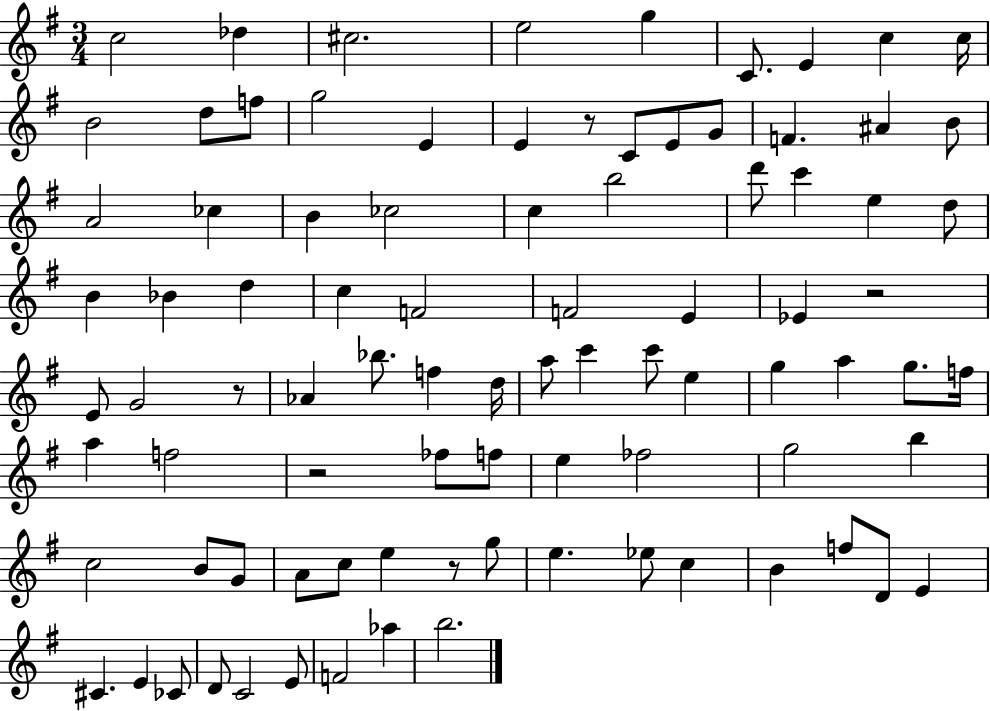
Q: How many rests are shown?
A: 5